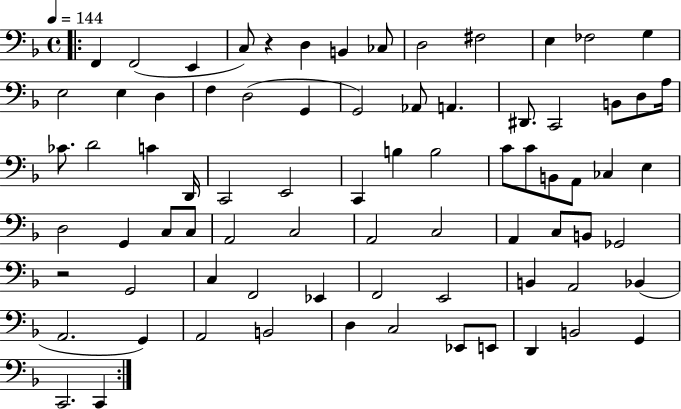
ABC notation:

X:1
T:
M:C
L:1/8
Q:1/4=144
K:F clef=bass
|: F,,2 (F,,4 E,,2 | C,) z2 D,2 =B,,2 _C, | D,4 ^F,4 | E,2 _F,4 G,2 |
E,4 E,2 D,2 | F,2 (D,4 G,,2 | G,,4) _A,, =A,,3 | ^D,,3/2 C,,4 =B,, =D, A,/2 |
_C3/2 D4 =C2 D,,/2 | C,,4 E,,4 | C,,2 =B,2 =B,4 | C C =B,, A,, _C,2 E,2 |
D,4 G,,2 C, C, | A,,4 C,4 | A,,4 C,4 | A,,2 C, =B,, _G,,4 |
z4 G,,4 | C,2 F,,4 _E,,2 | F,,4 E,,4 | =B,,2 A,,4 (_B,,2 |
A,,6 G,,2) | A,,4 =B,,4 | D,2 C,4 _E,, =E,, | D,,2 =B,,4 G,,2 |
C,,6 C,,2 :|